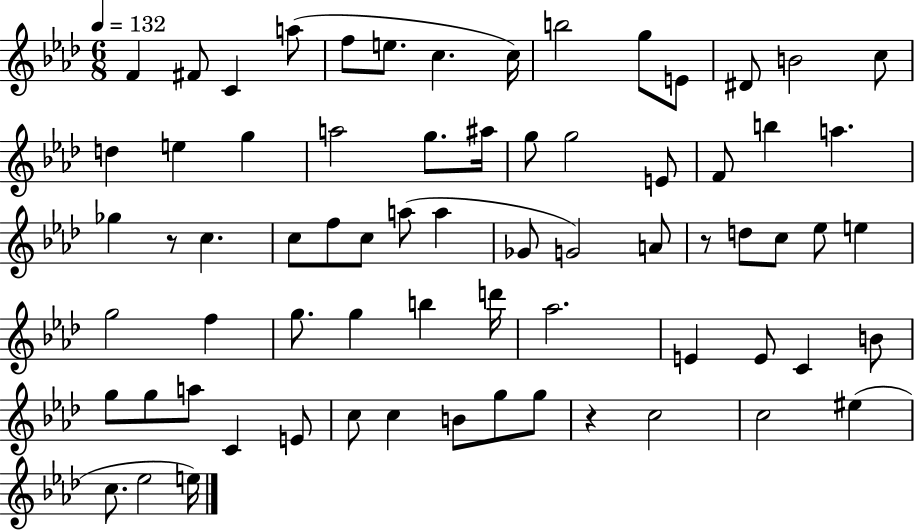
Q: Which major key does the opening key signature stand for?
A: Ab major